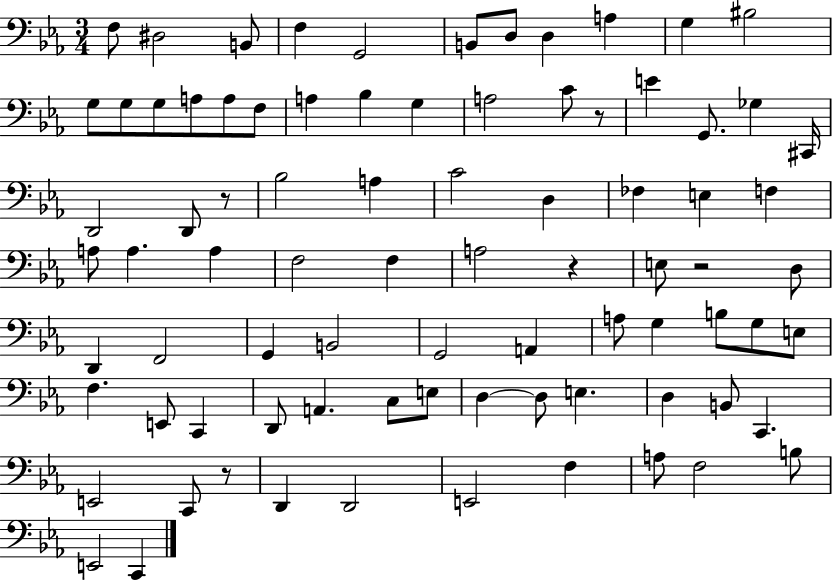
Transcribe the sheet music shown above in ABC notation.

X:1
T:
M:3/4
L:1/8
K:Eb clef=bass
F, ^D,4 =B,, | F,2 G,,4 | =B,, D, D,2 =A,2 | G,2 ^B,4 |
G, G, G, =A, =A, F, | =A,2 B,2 G,2 | =A,4 C z | =E2 G,,3/2 _G,2 ^C,,/2 |
D,,4 D,, z | B,4 =A,2 | C4 D,2 | _F,2 =E,2 =F,2 |
=A, =A,3 =A,2 | F,4 F,2 | =A,4 z2 | =E, z4 D, |
D,,2 F,,4 | G,,2 =B,,4 | G,,4 =A,,2 | =A, G,2 =B, G, =E, |
F,3 =E,, C,,2 | D,, =A,,3 C, =E, | D,2- D, =E,3 | D,2 =B,, C,,3 |
=E,,4 C,, z | D,,2 D,,4 | =E,,4 F,2 | =A, F,4 =B, |
=E,,4 C,,2 |]